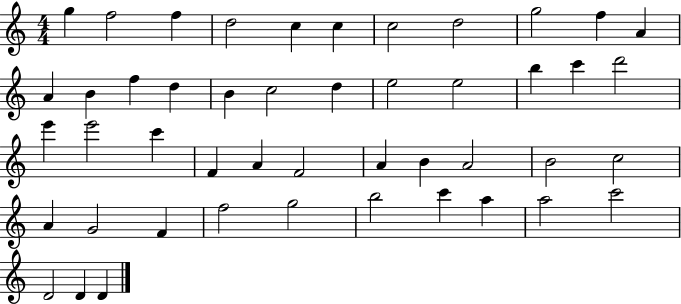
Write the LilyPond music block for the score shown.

{
  \clef treble
  \numericTimeSignature
  \time 4/4
  \key c \major
  g''4 f''2 f''4 | d''2 c''4 c''4 | c''2 d''2 | g''2 f''4 a'4 | \break a'4 b'4 f''4 d''4 | b'4 c''2 d''4 | e''2 e''2 | b''4 c'''4 d'''2 | \break e'''4 e'''2 c'''4 | f'4 a'4 f'2 | a'4 b'4 a'2 | b'2 c''2 | \break a'4 g'2 f'4 | f''2 g''2 | b''2 c'''4 a''4 | a''2 c'''2 | \break d'2 d'4 d'4 | \bar "|."
}